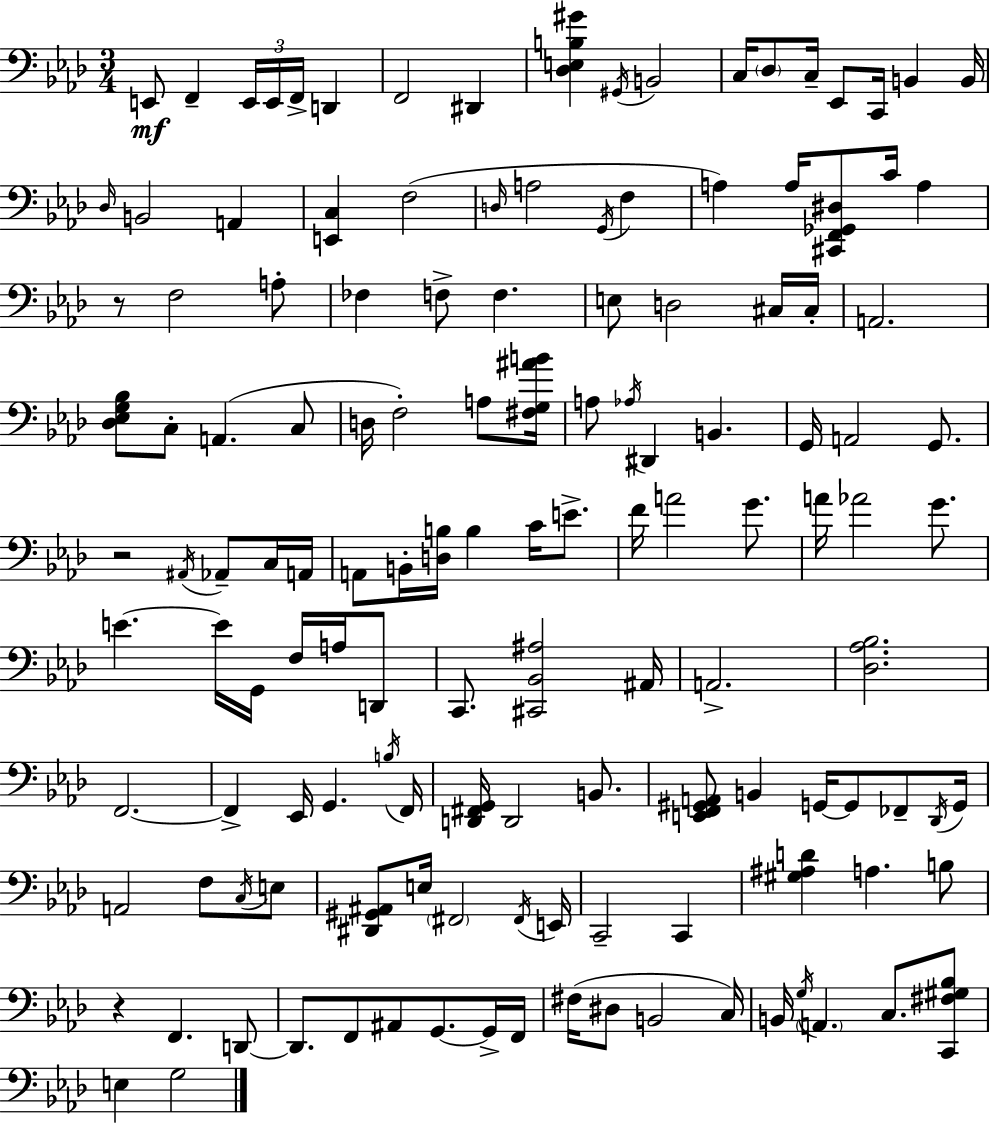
E2/e F2/q 3(E2/s E2/s F2/s) D2/q F2/h D#2/q [Db3,E3,B3,G#4]/q {G#2/s} B2/h C3/s Db3/e C3/s Eb2/e C2/s B2/q B2/s {Db3/s} B2/h A2/q [E2,C3]/q F3/h {D3/s} A3/h {G2/s} F3/q A3/q A3/s [C#2,F2,Gb2,D#3]/e C4/s A3/q R/e F3/h A3/e Fb3/q F3/e F3/q. E3/e D3/h C#3/s C#3/s A2/h. [Db3,Eb3,G3,Bb3]/e C3/e A2/q. C3/e D3/s F3/h A3/e [F#3,G3,A#4,B4]/s A3/e {Ab3/s} D#2/q B2/q. G2/s A2/h G2/e. R/h {A#2/s} Ab2/e C3/s A2/s A2/e B2/s [D3,B3]/s B3/q C4/s E4/e. F4/s A4/h G4/e. A4/s Ab4/h G4/e. E4/q. E4/s G2/s F3/s A3/s D2/e C2/e. [C#2,Bb2,A#3]/h A#2/s A2/h. [Db3,Ab3,Bb3]/h. F2/h. F2/q Eb2/s G2/q. {B3/s} F2/s [D2,F#2,G2]/s D2/h B2/e. [E2,F2,G#2,A2]/e B2/q G2/s G2/e Fb2/e {Db2/s} G2/s A2/h F3/e {C3/s} E3/e [D#2,G#2,A#2]/e E3/s F#2/h {F#2/s} E2/s C2/h C2/q [G#3,A#3,D4]/q A3/q. B3/e R/q F2/q. D2/e D2/e. F2/e A#2/e G2/e. G2/s F2/s F#3/s D#3/e B2/h C3/s B2/s {G3/s} A2/q. C3/e. [C2,F#3,G#3,Bb3]/e E3/q G3/h